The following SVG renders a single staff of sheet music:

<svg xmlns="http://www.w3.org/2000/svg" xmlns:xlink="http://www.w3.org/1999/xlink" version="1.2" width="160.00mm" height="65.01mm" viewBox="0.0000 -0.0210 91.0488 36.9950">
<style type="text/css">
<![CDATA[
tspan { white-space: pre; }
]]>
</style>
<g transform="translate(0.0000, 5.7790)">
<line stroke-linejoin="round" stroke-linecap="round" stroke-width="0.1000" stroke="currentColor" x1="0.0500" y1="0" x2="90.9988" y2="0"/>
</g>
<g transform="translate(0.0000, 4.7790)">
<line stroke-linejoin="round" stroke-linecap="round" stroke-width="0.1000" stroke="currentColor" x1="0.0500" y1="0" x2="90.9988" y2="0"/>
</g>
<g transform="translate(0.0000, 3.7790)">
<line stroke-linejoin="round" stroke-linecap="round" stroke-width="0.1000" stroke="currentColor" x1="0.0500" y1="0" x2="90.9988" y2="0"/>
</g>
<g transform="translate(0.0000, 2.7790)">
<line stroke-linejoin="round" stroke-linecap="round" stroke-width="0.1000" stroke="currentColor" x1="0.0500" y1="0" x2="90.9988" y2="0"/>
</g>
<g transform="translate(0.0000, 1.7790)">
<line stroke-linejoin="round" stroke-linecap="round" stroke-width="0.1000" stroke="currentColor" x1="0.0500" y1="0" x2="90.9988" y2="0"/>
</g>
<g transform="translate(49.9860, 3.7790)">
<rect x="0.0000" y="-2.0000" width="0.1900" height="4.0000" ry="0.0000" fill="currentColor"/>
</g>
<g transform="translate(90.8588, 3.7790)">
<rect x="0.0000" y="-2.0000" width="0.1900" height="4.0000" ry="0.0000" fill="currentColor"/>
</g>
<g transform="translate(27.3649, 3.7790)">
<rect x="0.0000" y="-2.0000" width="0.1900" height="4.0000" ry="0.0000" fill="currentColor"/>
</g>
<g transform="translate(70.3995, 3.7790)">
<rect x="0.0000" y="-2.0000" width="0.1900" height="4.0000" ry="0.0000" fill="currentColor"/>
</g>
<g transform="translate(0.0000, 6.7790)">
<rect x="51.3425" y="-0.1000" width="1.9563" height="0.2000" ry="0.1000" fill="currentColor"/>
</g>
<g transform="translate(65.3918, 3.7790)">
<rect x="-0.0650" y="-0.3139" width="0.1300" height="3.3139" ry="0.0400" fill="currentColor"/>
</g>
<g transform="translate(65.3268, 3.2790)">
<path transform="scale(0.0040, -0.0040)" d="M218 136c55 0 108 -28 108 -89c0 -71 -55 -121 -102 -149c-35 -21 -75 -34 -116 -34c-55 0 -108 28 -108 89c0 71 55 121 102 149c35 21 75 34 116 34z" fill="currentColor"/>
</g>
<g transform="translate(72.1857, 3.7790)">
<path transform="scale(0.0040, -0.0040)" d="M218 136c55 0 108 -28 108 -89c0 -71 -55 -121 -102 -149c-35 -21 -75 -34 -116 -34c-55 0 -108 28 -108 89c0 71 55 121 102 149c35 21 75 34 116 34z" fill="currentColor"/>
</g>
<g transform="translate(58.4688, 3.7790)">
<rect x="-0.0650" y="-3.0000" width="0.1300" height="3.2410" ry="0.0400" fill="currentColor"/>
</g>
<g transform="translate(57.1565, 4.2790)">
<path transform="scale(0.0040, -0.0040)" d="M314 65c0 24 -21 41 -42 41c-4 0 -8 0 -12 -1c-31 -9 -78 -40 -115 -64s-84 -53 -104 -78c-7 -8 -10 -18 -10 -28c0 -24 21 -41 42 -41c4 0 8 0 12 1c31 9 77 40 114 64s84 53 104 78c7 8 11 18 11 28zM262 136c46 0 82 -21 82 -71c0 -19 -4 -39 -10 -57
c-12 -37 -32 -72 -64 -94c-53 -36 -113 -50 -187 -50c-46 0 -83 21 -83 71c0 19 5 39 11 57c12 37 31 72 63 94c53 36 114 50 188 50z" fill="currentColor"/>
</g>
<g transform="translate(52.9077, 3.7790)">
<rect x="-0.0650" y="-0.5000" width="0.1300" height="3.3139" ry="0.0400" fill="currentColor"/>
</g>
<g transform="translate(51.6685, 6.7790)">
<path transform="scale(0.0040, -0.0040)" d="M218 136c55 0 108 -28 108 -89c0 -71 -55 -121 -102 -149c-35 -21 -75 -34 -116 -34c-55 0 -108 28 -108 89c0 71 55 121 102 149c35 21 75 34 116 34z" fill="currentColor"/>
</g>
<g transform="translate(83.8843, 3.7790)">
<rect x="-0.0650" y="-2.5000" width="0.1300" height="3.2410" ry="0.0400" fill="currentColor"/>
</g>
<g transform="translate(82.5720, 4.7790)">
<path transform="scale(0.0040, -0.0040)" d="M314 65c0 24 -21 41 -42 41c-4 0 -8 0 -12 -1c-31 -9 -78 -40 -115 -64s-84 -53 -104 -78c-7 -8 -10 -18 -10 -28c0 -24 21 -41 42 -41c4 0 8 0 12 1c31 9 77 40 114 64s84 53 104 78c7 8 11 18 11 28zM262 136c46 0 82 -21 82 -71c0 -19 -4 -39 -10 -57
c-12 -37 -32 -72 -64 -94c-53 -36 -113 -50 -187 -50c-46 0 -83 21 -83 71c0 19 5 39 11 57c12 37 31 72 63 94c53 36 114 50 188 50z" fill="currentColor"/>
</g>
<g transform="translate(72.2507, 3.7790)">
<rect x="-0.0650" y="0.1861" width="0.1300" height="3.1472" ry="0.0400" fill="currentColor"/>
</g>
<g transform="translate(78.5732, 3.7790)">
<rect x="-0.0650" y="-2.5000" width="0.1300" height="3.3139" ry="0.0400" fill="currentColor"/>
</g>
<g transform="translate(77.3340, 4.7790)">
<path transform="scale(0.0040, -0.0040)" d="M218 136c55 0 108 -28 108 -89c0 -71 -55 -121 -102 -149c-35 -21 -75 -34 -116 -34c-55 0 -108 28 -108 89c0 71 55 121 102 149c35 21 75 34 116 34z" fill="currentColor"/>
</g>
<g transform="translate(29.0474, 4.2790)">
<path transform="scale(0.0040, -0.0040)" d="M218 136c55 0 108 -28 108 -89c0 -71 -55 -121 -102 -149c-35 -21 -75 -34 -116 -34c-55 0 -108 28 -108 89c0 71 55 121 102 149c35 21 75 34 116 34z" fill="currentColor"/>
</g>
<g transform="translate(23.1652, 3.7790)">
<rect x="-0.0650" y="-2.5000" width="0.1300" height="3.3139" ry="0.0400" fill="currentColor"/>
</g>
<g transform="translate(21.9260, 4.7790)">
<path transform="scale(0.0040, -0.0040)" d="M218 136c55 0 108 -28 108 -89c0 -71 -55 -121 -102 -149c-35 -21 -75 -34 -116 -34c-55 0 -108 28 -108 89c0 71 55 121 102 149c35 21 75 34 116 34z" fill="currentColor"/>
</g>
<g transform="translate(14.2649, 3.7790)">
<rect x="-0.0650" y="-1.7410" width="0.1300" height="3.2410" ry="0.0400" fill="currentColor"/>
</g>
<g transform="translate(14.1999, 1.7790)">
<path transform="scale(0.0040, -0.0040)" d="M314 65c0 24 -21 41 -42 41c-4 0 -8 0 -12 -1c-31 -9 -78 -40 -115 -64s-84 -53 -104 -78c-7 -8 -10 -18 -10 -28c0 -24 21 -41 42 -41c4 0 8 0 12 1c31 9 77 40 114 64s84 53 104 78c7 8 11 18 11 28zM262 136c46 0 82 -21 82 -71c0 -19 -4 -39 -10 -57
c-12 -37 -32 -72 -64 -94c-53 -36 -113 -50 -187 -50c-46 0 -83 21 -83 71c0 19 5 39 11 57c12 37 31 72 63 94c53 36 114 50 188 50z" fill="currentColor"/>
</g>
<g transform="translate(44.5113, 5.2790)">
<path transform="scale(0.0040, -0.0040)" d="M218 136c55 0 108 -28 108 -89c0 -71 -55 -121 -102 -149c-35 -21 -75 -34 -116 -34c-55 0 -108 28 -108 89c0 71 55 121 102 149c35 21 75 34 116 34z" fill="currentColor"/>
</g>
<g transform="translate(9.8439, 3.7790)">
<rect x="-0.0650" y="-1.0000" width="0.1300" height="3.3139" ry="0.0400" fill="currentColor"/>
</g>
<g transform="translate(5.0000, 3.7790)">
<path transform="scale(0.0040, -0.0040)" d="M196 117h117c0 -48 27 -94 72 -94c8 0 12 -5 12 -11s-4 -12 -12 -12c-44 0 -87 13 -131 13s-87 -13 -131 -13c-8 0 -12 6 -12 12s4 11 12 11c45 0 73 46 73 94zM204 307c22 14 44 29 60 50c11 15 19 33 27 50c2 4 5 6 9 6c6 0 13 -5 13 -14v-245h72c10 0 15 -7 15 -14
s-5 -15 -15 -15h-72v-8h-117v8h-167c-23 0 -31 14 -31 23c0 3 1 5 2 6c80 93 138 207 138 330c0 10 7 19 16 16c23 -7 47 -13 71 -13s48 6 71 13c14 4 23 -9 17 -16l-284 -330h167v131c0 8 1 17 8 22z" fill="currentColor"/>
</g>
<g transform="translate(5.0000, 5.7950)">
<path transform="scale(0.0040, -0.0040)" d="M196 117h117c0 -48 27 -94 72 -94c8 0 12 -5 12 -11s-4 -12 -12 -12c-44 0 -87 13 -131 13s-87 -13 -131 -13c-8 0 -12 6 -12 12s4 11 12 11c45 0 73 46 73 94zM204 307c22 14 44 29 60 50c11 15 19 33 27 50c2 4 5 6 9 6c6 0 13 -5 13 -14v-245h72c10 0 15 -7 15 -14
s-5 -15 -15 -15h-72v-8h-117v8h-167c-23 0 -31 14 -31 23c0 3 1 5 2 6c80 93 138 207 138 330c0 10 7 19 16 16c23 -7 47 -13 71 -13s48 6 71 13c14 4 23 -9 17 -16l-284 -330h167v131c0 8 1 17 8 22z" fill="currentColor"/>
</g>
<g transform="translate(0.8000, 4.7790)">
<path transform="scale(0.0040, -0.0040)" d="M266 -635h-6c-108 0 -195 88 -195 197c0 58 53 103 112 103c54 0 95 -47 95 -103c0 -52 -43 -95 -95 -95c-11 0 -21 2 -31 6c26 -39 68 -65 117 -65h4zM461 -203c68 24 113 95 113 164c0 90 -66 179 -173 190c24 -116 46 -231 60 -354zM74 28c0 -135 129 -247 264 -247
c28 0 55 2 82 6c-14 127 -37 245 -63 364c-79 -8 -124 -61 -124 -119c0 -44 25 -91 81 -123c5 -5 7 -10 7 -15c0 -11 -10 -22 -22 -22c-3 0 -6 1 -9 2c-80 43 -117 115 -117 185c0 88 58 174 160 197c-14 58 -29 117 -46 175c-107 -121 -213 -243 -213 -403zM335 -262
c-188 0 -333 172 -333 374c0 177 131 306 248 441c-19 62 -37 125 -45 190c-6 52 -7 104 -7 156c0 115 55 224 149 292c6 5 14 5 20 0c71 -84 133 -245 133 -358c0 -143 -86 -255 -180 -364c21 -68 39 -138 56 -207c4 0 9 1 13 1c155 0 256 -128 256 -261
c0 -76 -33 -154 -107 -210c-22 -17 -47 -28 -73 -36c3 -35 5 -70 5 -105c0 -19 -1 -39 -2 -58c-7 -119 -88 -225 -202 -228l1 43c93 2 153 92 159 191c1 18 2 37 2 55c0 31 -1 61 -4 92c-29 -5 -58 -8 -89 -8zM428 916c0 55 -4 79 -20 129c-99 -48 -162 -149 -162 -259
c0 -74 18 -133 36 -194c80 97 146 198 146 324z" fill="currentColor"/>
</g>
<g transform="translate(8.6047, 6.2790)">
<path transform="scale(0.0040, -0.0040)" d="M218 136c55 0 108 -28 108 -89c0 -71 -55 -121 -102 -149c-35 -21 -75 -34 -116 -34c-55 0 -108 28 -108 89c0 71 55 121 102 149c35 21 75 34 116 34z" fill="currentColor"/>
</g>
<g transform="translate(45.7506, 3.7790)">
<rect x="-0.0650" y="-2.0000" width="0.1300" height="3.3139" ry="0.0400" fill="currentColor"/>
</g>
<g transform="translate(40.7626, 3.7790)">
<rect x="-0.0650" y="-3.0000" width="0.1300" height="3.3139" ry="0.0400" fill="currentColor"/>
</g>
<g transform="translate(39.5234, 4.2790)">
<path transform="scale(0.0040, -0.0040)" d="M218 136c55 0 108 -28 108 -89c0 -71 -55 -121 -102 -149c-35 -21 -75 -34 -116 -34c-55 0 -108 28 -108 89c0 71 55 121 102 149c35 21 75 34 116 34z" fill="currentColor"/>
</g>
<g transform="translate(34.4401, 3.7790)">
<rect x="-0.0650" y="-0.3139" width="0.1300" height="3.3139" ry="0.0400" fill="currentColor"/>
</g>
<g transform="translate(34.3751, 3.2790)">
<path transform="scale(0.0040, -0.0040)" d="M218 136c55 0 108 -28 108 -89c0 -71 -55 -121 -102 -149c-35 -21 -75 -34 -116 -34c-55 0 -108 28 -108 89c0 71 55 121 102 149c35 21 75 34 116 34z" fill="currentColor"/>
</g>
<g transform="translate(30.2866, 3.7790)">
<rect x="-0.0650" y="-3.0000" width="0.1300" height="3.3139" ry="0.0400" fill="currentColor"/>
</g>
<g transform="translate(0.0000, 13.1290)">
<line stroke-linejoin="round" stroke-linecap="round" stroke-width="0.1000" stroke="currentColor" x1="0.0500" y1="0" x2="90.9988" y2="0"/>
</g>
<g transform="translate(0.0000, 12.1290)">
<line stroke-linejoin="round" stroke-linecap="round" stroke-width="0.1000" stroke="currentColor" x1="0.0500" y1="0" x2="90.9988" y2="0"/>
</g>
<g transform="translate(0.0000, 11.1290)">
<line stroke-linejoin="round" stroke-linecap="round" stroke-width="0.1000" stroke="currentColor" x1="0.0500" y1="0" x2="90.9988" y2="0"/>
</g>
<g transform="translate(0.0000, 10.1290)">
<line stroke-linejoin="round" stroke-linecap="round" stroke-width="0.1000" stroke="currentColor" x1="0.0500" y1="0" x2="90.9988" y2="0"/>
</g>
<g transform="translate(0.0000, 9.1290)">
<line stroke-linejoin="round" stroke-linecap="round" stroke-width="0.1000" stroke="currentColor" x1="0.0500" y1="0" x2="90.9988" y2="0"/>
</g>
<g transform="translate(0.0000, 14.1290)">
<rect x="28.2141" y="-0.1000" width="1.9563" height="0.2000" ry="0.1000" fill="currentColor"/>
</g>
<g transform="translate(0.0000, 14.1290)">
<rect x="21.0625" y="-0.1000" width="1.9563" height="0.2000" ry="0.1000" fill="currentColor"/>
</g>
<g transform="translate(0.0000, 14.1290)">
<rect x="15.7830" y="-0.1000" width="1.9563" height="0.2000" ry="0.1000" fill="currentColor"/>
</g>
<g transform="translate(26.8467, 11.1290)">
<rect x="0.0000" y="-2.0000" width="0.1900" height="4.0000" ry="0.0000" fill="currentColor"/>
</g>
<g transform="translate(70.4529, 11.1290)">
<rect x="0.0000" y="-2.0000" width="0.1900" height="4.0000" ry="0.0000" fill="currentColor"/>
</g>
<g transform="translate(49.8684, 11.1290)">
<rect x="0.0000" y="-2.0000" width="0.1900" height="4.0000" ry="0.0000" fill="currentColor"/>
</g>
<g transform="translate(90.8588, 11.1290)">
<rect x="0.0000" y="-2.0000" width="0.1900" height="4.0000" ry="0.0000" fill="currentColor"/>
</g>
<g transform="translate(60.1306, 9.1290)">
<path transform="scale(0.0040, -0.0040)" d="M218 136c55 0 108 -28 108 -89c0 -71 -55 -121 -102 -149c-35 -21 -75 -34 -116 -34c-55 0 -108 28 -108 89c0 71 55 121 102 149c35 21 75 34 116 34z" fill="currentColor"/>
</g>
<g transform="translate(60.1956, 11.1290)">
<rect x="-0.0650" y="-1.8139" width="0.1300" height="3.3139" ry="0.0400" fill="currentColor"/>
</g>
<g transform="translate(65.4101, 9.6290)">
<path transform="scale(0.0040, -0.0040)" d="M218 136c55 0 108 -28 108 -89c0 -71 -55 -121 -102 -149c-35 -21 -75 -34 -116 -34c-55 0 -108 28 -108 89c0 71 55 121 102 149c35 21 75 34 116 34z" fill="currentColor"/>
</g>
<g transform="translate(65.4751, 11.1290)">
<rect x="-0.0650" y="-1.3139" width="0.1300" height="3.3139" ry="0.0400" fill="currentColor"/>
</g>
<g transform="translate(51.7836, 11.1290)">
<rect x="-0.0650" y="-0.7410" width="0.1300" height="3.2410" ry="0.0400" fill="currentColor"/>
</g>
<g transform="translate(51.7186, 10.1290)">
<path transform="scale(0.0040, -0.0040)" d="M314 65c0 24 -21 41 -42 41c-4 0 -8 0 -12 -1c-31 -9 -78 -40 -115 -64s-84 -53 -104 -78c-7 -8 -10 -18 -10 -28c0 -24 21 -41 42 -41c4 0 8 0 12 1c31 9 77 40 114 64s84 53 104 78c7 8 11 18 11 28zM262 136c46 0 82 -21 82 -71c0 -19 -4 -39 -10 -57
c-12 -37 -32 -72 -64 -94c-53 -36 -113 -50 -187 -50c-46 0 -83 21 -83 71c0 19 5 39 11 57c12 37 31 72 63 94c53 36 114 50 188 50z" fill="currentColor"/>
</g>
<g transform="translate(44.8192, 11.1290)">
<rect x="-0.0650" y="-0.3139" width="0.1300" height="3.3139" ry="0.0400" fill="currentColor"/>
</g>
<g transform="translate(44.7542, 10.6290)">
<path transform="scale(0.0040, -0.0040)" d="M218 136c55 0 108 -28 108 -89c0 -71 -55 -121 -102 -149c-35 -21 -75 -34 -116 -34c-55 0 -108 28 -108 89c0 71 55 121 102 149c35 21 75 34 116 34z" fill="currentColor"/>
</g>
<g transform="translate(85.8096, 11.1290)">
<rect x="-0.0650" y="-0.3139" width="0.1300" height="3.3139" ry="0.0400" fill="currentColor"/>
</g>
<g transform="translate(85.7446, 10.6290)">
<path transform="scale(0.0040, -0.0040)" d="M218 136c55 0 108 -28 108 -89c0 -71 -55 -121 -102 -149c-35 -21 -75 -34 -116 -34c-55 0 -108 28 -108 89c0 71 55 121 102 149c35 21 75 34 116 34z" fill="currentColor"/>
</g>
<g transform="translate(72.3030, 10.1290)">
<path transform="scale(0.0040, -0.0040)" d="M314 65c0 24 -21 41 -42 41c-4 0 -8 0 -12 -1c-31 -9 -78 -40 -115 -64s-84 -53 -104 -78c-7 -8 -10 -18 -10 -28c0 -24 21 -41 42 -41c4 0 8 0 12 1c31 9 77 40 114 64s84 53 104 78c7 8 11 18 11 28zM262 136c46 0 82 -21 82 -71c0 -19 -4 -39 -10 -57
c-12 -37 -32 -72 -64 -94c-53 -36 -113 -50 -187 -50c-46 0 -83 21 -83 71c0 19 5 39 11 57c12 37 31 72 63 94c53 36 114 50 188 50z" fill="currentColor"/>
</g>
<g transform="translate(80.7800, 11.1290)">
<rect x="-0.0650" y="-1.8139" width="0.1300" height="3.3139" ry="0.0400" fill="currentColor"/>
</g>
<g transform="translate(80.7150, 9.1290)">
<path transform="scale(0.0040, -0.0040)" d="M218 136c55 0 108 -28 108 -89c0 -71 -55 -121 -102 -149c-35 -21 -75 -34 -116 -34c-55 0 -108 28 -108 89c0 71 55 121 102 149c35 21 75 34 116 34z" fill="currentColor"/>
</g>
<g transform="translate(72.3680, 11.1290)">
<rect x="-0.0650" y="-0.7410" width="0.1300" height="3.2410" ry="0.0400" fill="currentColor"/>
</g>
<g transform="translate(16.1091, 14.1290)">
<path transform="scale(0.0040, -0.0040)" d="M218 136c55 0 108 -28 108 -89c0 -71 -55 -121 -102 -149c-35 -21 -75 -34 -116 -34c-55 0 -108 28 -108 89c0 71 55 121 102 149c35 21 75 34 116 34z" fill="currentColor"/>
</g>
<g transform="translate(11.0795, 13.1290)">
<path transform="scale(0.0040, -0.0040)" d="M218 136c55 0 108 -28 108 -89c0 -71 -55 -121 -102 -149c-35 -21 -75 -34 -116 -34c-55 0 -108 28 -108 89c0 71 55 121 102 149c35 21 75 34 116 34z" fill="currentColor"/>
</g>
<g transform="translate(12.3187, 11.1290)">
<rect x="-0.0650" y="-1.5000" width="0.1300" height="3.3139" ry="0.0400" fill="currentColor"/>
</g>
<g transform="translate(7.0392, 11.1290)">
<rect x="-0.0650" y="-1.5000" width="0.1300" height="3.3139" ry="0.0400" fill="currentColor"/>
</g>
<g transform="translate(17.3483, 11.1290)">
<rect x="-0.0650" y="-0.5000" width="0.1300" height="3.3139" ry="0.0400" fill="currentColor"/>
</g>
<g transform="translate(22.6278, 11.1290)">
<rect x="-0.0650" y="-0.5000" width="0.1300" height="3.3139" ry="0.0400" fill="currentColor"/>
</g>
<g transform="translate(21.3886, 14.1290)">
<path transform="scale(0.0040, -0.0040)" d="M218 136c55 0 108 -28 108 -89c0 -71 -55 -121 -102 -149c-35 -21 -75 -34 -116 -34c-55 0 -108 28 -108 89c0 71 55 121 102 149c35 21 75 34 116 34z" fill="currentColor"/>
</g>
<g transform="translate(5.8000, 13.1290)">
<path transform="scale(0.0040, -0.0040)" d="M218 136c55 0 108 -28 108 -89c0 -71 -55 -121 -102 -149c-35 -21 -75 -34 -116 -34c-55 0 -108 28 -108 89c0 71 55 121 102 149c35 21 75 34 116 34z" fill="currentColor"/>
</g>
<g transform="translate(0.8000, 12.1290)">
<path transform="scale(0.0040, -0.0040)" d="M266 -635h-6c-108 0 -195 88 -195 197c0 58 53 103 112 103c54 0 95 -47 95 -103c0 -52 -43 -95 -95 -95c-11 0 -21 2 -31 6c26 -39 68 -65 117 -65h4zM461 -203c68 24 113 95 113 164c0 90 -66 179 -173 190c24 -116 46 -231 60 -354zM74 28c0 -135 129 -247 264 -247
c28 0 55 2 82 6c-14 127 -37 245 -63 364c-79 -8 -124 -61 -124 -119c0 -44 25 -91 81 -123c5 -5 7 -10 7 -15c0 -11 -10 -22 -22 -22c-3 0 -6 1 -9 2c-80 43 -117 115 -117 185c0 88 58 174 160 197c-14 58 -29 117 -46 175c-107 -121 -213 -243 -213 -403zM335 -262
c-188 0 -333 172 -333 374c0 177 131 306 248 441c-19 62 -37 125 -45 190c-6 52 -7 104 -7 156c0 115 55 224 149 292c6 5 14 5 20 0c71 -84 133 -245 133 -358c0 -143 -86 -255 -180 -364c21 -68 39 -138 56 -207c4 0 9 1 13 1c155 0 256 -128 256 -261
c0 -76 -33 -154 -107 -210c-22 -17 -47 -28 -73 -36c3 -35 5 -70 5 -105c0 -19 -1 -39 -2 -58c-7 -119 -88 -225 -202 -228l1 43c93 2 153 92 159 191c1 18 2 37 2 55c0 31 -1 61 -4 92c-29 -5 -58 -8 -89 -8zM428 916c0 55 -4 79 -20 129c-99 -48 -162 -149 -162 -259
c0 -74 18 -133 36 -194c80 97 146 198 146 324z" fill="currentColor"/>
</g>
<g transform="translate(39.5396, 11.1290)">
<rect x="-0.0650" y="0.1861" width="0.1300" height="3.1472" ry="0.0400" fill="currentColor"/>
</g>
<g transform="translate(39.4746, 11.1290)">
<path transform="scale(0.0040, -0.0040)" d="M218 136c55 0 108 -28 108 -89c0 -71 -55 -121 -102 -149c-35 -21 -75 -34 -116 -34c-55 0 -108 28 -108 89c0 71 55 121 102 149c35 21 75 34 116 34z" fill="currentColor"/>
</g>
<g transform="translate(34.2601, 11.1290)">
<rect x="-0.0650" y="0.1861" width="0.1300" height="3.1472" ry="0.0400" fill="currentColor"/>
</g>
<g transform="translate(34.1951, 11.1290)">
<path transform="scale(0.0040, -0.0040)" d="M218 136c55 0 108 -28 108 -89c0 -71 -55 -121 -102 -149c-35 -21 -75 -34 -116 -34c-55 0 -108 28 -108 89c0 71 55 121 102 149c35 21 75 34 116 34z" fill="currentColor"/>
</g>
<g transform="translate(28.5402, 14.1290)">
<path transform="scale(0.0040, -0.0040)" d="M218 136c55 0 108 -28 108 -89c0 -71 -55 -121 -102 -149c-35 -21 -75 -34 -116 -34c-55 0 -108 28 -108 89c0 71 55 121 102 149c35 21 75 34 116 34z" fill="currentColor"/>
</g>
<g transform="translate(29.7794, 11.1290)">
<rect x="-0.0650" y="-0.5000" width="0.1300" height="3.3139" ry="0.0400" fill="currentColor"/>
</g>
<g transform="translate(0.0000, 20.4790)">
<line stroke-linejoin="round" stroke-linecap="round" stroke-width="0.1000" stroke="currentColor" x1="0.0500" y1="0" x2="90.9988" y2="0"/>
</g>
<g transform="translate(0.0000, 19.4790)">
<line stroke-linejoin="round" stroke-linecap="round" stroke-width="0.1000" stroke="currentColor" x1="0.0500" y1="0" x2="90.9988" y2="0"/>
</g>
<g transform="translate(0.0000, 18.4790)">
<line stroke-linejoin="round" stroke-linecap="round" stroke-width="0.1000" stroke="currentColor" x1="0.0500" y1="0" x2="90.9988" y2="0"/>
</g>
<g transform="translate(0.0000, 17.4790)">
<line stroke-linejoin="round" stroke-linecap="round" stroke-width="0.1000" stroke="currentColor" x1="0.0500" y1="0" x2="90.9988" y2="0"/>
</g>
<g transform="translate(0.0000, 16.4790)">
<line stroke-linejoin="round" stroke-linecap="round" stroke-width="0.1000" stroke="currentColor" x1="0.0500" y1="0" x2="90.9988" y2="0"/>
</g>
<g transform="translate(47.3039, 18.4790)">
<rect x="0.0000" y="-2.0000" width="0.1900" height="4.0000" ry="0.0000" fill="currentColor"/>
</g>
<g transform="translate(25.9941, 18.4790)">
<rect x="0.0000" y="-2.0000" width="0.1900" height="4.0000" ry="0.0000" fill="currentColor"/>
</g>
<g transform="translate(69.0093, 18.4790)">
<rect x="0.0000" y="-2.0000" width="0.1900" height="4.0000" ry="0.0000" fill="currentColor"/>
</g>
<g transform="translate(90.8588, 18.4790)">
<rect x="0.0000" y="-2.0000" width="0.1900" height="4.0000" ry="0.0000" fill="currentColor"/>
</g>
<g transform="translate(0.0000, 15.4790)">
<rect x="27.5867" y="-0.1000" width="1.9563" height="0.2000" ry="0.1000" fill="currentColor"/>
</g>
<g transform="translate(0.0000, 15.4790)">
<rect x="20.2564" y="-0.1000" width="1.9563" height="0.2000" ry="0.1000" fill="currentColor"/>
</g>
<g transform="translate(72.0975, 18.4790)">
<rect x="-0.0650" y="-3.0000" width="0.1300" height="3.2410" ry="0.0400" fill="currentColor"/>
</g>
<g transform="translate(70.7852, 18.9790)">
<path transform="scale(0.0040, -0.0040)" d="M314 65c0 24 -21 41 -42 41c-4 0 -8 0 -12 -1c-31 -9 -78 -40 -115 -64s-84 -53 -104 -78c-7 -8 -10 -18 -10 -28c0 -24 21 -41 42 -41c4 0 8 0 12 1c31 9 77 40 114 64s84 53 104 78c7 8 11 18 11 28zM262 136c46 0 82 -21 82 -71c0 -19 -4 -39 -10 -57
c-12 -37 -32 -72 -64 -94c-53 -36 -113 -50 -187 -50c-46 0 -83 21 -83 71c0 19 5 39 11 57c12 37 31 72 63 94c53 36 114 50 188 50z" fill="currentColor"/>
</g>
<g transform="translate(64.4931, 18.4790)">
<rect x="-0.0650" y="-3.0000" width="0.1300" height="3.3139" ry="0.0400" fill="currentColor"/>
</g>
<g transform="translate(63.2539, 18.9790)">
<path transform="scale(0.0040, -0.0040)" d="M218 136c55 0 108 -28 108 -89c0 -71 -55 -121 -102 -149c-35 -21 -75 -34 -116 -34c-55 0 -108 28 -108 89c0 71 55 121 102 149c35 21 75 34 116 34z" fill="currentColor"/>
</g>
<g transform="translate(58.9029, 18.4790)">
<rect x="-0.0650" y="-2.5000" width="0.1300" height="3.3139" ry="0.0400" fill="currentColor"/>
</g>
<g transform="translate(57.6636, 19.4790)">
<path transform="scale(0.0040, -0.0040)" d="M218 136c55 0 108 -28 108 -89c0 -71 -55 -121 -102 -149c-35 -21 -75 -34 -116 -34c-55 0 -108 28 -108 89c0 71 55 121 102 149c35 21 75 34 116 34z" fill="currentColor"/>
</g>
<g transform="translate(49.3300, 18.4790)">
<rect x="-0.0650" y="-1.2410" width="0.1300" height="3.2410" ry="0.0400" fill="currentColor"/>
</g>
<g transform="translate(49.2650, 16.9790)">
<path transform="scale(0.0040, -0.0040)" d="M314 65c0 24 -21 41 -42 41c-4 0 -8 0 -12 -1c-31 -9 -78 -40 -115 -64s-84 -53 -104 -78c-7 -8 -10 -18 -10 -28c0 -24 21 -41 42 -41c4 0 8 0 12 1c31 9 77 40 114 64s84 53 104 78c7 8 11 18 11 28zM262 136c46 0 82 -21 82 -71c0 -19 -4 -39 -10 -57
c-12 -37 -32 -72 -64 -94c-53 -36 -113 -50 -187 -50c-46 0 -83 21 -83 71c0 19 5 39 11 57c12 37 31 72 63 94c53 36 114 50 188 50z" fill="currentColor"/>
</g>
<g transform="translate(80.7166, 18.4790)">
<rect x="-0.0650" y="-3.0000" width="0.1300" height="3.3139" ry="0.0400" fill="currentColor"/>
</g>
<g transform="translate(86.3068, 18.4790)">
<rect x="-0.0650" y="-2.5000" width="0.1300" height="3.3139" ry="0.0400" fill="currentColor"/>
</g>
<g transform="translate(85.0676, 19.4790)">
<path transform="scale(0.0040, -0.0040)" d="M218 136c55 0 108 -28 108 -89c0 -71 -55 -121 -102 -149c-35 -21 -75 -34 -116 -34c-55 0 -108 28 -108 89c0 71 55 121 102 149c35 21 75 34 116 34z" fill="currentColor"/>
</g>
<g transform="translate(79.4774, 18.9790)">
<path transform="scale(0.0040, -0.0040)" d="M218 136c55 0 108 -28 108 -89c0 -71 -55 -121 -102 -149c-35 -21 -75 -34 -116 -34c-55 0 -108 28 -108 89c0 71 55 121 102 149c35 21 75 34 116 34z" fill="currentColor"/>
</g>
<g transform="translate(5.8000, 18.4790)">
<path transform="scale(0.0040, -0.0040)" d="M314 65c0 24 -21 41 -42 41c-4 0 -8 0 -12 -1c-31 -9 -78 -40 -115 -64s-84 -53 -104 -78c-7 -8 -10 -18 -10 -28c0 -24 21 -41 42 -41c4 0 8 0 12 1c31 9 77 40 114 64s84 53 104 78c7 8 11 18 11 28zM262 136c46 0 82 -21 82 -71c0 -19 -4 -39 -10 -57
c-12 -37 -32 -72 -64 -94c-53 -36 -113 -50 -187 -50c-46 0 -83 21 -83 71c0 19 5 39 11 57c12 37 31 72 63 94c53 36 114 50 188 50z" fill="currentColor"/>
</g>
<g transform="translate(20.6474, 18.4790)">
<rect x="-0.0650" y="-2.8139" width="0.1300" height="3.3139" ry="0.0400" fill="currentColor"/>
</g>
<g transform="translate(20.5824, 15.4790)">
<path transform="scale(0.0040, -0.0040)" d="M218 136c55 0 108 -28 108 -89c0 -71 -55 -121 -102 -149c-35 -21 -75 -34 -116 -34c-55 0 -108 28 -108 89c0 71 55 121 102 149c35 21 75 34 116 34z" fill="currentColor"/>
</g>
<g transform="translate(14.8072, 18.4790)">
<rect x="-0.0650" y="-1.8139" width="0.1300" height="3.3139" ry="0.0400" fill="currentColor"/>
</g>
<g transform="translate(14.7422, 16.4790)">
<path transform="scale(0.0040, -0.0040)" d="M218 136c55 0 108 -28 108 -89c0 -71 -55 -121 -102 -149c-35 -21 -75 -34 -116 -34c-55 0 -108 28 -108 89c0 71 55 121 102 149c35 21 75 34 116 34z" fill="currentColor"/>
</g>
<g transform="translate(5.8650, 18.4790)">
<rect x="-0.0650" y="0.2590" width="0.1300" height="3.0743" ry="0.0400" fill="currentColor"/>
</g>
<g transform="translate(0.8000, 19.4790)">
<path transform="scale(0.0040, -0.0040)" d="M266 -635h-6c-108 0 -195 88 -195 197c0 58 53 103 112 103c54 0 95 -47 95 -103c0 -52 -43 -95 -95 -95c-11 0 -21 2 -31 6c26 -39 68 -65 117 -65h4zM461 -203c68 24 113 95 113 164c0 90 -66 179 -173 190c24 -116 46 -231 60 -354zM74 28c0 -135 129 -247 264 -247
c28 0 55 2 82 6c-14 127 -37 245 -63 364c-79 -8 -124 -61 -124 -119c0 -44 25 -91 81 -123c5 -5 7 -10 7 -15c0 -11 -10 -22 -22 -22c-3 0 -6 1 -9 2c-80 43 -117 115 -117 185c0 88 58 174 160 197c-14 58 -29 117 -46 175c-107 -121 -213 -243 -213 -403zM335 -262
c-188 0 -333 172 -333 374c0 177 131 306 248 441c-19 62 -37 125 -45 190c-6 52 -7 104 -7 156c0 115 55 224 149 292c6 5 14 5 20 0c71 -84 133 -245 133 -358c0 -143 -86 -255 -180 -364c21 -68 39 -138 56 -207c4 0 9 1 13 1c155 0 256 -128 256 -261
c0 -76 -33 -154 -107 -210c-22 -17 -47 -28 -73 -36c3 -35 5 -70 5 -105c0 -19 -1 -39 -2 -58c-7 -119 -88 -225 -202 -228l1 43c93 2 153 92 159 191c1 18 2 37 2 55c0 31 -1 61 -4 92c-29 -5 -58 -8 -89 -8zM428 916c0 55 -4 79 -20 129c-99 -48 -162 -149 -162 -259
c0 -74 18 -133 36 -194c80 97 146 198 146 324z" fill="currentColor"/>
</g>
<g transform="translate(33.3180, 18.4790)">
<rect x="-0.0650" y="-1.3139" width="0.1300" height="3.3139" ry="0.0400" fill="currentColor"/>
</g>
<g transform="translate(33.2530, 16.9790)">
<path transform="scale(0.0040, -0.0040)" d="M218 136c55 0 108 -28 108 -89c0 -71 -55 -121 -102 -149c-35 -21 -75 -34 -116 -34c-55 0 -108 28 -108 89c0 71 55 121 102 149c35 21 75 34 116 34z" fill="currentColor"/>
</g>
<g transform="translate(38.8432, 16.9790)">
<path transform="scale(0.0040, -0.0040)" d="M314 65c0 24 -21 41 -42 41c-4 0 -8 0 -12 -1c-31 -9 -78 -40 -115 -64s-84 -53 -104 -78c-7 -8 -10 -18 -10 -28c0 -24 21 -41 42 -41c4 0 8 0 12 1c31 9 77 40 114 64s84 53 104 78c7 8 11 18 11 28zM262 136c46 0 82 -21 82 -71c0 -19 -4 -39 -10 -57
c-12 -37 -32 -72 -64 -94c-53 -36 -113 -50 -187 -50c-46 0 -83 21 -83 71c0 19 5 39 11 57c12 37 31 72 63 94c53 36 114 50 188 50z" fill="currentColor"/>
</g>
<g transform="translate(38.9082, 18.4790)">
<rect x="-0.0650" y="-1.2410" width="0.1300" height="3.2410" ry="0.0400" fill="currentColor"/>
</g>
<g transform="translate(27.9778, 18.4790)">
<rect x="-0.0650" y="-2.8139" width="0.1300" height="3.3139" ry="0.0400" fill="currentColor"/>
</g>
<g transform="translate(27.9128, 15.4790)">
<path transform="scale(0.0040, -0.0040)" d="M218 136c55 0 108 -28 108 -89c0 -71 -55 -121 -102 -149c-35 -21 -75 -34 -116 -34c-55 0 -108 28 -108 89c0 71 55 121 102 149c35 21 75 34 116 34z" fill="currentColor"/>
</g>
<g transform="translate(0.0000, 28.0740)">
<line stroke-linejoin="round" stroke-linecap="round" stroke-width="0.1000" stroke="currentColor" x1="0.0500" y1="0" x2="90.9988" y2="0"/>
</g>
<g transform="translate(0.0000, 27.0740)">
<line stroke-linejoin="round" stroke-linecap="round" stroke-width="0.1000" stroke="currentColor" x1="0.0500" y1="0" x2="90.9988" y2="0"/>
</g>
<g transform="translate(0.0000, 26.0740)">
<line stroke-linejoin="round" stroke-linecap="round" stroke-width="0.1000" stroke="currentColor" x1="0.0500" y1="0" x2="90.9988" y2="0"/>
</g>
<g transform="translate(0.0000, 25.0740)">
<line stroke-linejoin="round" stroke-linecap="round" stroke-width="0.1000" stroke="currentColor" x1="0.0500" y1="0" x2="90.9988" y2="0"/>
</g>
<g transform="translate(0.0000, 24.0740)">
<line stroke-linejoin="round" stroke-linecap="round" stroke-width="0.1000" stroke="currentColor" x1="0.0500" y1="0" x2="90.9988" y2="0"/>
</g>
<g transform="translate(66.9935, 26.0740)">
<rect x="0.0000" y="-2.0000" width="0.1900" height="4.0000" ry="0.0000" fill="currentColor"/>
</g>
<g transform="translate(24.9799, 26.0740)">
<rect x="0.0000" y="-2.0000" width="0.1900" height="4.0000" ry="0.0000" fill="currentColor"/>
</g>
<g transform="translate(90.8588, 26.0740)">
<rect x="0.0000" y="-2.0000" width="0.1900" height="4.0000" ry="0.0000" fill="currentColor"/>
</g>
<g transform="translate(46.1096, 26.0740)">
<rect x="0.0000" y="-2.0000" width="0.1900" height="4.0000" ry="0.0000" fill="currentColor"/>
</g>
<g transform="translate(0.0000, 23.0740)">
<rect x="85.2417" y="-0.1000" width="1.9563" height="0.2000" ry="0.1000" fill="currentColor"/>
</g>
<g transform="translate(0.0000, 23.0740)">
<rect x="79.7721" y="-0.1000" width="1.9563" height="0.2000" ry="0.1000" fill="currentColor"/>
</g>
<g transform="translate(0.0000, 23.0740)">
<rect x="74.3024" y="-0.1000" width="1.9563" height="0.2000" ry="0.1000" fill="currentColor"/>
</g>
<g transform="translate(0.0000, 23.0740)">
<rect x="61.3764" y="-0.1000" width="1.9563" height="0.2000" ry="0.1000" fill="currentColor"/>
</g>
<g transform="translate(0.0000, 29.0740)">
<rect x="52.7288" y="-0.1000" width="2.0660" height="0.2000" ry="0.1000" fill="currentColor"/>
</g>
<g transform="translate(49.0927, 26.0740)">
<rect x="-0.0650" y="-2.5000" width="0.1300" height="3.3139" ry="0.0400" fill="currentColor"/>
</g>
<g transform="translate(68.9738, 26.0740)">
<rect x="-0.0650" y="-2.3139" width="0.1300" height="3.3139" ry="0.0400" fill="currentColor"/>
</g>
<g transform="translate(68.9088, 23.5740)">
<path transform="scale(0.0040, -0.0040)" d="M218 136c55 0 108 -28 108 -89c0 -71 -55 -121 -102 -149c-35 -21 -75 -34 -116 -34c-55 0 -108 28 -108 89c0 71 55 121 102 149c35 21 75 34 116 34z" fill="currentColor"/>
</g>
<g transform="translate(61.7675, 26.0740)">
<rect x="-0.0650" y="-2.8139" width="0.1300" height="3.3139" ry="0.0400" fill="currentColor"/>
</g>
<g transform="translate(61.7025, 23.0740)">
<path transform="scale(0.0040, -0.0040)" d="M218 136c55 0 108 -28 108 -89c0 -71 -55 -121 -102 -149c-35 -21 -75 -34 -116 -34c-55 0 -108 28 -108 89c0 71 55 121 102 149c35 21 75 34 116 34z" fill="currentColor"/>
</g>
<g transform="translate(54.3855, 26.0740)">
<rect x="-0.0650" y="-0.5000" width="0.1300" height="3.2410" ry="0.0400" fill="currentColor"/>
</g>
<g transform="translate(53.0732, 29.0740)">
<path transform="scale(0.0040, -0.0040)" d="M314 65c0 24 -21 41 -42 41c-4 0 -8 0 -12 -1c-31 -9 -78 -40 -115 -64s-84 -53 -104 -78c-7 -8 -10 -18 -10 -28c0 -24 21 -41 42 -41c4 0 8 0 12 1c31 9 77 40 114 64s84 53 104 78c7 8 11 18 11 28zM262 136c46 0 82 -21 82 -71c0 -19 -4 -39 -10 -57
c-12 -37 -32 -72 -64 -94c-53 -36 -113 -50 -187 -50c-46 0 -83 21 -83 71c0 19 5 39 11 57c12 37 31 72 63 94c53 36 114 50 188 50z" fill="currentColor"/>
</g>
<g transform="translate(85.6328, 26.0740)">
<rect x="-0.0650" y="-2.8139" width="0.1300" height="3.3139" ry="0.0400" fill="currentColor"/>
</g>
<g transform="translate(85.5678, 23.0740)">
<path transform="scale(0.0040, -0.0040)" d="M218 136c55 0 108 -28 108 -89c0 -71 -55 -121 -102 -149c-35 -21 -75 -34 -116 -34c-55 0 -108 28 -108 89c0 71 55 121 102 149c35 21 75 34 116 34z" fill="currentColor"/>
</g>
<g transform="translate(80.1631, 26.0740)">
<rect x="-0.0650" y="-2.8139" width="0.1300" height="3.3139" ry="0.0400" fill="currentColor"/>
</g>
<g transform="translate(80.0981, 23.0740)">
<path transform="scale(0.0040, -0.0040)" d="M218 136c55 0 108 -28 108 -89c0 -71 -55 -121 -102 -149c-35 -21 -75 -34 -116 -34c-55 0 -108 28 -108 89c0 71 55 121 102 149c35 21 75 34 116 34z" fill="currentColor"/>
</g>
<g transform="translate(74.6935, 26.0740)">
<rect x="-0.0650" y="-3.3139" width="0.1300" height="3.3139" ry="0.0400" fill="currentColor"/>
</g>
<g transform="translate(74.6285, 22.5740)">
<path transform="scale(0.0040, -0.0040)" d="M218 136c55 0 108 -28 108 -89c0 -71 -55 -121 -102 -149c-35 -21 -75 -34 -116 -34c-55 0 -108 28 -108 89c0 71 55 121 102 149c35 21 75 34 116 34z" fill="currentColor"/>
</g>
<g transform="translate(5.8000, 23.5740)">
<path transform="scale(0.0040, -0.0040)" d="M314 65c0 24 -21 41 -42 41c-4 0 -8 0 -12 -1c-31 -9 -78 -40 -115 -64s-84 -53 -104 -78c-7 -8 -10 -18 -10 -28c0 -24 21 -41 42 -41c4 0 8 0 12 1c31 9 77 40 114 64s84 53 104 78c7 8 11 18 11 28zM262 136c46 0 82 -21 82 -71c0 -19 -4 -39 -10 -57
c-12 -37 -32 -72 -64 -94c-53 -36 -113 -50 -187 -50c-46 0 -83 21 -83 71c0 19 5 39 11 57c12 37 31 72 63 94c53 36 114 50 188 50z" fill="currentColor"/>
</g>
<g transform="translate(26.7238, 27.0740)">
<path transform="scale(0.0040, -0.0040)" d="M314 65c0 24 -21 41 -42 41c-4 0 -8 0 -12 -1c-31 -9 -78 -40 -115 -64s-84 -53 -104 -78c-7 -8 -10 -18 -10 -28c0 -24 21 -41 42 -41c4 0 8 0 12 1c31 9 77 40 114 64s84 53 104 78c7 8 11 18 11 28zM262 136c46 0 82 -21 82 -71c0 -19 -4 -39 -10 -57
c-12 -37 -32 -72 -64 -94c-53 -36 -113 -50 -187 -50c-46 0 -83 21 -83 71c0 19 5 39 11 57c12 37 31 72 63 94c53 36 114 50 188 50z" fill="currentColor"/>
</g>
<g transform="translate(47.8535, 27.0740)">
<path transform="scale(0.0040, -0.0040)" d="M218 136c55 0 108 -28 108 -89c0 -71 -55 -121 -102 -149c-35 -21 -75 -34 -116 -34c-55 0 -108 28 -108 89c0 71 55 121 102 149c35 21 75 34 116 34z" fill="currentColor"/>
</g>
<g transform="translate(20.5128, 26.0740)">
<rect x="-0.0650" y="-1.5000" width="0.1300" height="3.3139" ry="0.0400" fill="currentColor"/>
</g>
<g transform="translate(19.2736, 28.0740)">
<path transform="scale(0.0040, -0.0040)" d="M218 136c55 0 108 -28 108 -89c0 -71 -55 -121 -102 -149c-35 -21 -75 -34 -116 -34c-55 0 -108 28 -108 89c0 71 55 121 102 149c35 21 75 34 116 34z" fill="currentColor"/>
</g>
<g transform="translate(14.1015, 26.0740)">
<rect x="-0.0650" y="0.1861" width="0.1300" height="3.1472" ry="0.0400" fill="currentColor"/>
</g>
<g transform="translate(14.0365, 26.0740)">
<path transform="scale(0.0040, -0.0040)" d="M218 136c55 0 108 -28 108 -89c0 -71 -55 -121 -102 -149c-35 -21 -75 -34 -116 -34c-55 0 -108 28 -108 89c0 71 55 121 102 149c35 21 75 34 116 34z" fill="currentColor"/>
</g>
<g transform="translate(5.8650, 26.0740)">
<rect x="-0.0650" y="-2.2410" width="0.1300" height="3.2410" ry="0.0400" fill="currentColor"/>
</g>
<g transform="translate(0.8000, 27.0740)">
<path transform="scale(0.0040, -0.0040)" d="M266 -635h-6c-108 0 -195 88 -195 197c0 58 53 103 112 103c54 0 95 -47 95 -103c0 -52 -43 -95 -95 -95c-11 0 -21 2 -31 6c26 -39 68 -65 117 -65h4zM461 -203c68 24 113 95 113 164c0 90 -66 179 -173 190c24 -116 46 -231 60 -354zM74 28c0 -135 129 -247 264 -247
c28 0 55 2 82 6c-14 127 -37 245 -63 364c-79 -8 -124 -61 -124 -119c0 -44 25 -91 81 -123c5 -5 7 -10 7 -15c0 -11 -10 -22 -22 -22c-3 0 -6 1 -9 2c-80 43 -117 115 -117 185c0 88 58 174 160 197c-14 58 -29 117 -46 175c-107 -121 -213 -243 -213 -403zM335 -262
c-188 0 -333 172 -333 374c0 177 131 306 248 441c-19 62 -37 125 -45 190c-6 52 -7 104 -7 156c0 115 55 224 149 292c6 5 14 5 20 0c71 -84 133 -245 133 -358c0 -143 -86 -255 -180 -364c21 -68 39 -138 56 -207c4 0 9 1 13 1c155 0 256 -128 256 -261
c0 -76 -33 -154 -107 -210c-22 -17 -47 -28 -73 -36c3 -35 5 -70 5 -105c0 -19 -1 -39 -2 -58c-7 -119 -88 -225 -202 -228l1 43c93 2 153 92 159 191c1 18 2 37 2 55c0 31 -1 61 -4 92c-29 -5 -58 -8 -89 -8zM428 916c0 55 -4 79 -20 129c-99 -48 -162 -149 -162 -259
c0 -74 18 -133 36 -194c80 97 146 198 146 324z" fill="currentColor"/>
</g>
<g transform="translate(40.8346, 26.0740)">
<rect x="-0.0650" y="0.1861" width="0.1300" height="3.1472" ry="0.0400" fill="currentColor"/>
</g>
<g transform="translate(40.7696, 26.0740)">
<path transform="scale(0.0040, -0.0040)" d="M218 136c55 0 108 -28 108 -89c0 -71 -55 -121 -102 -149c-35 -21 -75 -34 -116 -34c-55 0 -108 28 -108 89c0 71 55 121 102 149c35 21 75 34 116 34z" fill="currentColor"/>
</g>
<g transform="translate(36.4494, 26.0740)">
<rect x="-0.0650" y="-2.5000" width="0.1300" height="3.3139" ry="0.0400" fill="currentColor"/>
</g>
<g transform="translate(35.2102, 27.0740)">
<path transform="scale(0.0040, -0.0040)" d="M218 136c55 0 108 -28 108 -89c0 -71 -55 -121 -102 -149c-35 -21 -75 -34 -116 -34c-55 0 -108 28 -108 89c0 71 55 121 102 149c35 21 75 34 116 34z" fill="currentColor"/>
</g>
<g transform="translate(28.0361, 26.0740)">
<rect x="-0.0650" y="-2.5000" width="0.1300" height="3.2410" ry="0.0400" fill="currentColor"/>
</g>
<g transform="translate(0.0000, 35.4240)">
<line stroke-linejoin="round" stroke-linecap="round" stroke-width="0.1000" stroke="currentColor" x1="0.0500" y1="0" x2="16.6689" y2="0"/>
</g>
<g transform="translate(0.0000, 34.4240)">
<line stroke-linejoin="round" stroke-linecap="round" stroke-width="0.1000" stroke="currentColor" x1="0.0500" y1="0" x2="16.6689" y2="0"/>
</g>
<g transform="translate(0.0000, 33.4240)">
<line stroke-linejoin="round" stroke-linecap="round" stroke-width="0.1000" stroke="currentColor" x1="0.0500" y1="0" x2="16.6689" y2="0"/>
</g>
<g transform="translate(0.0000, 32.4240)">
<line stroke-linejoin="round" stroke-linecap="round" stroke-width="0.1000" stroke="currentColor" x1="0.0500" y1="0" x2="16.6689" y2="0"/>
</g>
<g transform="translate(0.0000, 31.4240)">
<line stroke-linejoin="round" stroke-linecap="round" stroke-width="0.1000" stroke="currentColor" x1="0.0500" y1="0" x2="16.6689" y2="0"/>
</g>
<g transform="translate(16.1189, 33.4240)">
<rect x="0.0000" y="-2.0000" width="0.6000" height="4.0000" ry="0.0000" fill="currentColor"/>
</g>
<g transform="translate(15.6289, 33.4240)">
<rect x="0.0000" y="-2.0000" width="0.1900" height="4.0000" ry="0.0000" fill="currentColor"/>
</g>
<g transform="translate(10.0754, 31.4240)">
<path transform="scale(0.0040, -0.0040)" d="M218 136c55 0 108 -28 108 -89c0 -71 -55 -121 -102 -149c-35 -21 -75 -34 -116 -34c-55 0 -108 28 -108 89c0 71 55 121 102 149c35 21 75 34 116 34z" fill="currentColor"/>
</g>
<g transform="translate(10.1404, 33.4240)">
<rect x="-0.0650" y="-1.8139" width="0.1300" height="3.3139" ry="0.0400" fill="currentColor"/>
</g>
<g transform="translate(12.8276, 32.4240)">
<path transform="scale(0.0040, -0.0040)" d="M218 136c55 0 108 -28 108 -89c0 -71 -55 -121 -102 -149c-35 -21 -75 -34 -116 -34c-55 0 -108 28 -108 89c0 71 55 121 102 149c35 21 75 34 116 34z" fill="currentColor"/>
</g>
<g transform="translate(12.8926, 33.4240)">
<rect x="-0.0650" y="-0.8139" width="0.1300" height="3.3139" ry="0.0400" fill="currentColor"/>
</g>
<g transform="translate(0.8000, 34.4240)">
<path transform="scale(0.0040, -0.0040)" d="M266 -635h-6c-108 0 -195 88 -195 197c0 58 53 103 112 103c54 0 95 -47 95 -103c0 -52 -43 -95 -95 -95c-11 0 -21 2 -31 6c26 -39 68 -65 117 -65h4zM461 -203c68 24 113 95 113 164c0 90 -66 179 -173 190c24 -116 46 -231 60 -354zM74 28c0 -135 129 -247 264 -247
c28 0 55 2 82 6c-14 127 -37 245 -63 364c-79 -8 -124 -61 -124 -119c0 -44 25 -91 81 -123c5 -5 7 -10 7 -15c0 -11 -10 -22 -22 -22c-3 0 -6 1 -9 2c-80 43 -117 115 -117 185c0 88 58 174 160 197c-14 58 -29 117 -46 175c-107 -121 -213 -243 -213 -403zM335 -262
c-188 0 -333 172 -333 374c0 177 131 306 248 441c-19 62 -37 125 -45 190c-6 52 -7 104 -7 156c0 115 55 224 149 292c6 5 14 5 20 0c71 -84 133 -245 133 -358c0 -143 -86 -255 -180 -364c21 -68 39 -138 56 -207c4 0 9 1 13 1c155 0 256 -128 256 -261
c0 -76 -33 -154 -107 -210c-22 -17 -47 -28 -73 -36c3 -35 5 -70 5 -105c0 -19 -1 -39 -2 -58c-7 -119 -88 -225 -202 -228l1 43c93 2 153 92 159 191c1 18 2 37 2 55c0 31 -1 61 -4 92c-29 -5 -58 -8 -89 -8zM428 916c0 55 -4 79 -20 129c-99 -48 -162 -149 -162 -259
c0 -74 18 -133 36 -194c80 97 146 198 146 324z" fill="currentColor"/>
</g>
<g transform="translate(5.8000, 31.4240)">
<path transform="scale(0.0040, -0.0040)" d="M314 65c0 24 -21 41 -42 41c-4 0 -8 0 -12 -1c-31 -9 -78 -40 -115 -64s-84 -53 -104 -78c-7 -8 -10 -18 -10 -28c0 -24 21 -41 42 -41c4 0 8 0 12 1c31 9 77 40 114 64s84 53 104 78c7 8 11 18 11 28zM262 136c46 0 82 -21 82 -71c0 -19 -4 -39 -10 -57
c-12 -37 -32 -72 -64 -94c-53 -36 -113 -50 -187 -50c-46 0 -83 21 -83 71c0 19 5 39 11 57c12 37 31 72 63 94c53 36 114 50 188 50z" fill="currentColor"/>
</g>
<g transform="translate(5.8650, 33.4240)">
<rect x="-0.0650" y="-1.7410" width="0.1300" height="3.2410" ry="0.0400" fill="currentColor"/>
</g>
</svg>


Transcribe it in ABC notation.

X:1
T:
M:4/4
L:1/8
K:C
D2 f4 G2 | A2 c2 A2 F2 | C2 A4 c2 | B2 G2 G4 |
E2 E2 C2 C2 | C2 B2 B2 c2 | d4 f2 e2 | d4 f2 c2 |
B4 f2 a2 | a2 e2 e4 | e4 G2 A2 | A4 A2 G2 |
g4 B2 E2 | G4 G2 B2 | G2 C4 a2 | g2 b2 a2 a2 |
f4 f2 d2 |]